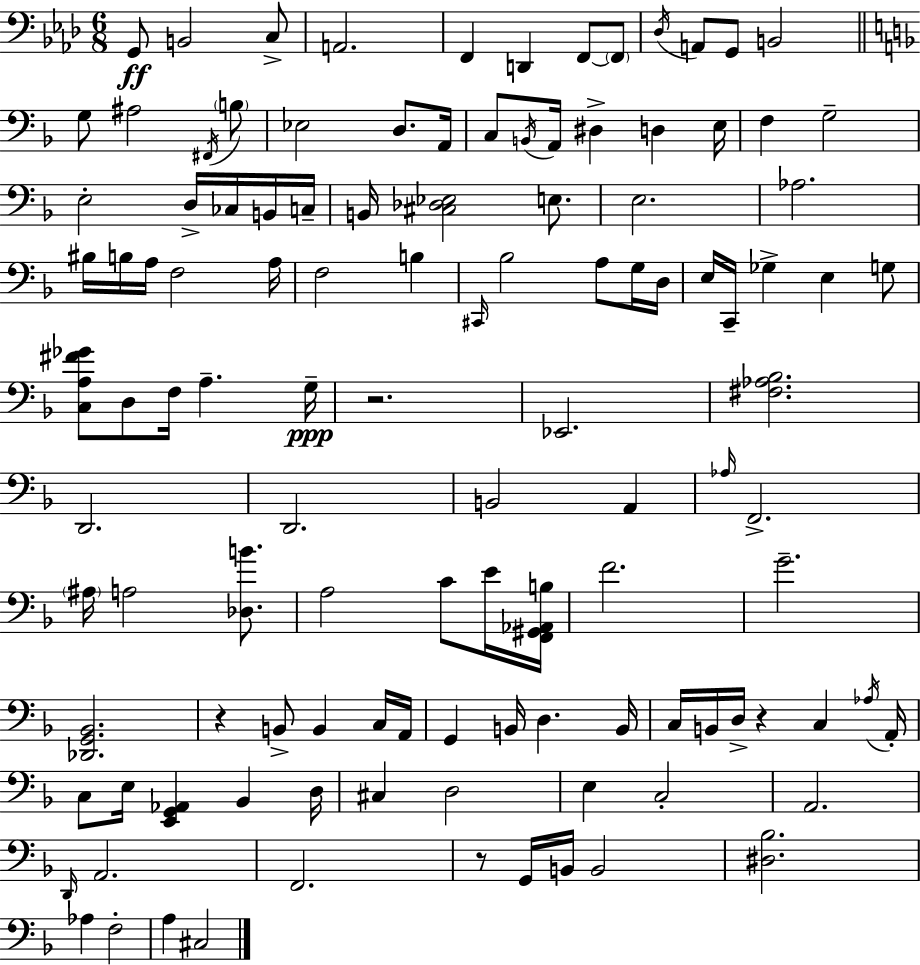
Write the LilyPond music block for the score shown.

{
  \clef bass
  \numericTimeSignature
  \time 6/8
  \key aes \major
  g,8\ff b,2 c8-> | a,2. | f,4 d,4 f,8~ \parenthesize f,8 | \acciaccatura { des16 } a,8 g,8 b,2 | \break \bar "||" \break \key d \minor g8 ais2 \acciaccatura { fis,16 } \parenthesize b8 | ees2 d8. a,16 | c8 \acciaccatura { b,16 } a,16 dis4-> d4 e16 | f4 g2-- | \break e2-. d16-> ces16 b,16 c16-- | b,16 <cis des ees>2 e8. | e2. | aes2. | \break bis16 b16 a16 f2 a16 | f2 b4 | \grace { cis,16 } bes2 a8 g16 d16 | e16 c,16-- ges4-> e4 g8 | \break <c a fis' ges'>8 d8 f16 a4.-- g16--\ppp | r2. | ees,2. | <fis aes bes>2. | \break d,2. | d,2. | b,2 a,4 | \grace { aes16 } f,2.-> | \break \parenthesize ais16 a2 <des b'>8. | a2 c'8 e'16 <f, gis, aes, b>16 | f'2. | g'2.-- | \break <des, g, bes,>2. | r4 b,8-> b,4 c16 a,16 | g,4 b,16 d4. b,16 | c16 b,16 d16-> r4 c4 \acciaccatura { aes16 } a,16-. | \break c8 e16 <e, g, aes,>4 bes,4 d16 | cis4 d2 | e4 c2-. | a,2. | \break \grace { d,16 } a,2. | f,2. | r8 g,16 b,16 b,2 | <dis bes>2. | \break aes4 f2-. | a4 cis2 | \bar "|."
}